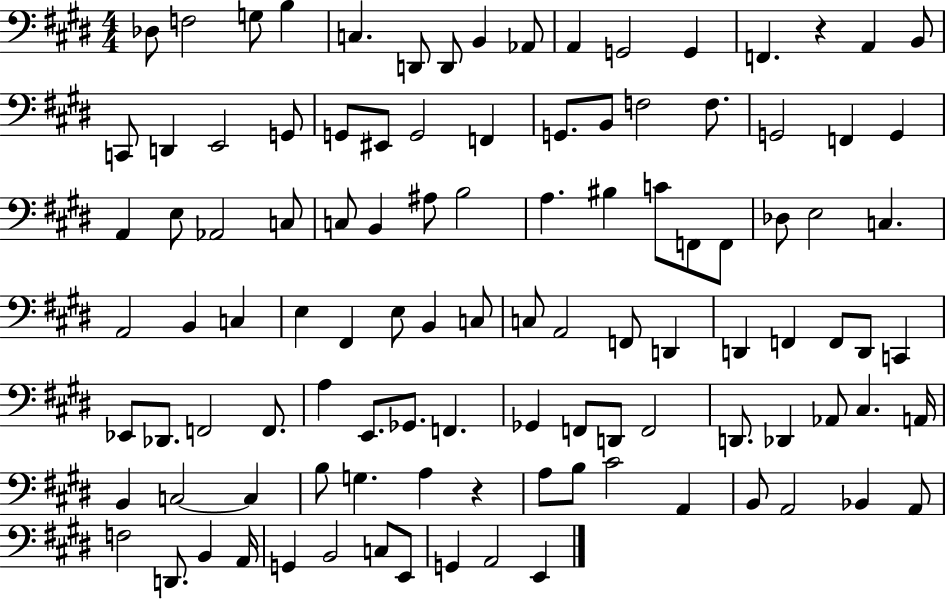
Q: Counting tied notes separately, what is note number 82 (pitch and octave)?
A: C3